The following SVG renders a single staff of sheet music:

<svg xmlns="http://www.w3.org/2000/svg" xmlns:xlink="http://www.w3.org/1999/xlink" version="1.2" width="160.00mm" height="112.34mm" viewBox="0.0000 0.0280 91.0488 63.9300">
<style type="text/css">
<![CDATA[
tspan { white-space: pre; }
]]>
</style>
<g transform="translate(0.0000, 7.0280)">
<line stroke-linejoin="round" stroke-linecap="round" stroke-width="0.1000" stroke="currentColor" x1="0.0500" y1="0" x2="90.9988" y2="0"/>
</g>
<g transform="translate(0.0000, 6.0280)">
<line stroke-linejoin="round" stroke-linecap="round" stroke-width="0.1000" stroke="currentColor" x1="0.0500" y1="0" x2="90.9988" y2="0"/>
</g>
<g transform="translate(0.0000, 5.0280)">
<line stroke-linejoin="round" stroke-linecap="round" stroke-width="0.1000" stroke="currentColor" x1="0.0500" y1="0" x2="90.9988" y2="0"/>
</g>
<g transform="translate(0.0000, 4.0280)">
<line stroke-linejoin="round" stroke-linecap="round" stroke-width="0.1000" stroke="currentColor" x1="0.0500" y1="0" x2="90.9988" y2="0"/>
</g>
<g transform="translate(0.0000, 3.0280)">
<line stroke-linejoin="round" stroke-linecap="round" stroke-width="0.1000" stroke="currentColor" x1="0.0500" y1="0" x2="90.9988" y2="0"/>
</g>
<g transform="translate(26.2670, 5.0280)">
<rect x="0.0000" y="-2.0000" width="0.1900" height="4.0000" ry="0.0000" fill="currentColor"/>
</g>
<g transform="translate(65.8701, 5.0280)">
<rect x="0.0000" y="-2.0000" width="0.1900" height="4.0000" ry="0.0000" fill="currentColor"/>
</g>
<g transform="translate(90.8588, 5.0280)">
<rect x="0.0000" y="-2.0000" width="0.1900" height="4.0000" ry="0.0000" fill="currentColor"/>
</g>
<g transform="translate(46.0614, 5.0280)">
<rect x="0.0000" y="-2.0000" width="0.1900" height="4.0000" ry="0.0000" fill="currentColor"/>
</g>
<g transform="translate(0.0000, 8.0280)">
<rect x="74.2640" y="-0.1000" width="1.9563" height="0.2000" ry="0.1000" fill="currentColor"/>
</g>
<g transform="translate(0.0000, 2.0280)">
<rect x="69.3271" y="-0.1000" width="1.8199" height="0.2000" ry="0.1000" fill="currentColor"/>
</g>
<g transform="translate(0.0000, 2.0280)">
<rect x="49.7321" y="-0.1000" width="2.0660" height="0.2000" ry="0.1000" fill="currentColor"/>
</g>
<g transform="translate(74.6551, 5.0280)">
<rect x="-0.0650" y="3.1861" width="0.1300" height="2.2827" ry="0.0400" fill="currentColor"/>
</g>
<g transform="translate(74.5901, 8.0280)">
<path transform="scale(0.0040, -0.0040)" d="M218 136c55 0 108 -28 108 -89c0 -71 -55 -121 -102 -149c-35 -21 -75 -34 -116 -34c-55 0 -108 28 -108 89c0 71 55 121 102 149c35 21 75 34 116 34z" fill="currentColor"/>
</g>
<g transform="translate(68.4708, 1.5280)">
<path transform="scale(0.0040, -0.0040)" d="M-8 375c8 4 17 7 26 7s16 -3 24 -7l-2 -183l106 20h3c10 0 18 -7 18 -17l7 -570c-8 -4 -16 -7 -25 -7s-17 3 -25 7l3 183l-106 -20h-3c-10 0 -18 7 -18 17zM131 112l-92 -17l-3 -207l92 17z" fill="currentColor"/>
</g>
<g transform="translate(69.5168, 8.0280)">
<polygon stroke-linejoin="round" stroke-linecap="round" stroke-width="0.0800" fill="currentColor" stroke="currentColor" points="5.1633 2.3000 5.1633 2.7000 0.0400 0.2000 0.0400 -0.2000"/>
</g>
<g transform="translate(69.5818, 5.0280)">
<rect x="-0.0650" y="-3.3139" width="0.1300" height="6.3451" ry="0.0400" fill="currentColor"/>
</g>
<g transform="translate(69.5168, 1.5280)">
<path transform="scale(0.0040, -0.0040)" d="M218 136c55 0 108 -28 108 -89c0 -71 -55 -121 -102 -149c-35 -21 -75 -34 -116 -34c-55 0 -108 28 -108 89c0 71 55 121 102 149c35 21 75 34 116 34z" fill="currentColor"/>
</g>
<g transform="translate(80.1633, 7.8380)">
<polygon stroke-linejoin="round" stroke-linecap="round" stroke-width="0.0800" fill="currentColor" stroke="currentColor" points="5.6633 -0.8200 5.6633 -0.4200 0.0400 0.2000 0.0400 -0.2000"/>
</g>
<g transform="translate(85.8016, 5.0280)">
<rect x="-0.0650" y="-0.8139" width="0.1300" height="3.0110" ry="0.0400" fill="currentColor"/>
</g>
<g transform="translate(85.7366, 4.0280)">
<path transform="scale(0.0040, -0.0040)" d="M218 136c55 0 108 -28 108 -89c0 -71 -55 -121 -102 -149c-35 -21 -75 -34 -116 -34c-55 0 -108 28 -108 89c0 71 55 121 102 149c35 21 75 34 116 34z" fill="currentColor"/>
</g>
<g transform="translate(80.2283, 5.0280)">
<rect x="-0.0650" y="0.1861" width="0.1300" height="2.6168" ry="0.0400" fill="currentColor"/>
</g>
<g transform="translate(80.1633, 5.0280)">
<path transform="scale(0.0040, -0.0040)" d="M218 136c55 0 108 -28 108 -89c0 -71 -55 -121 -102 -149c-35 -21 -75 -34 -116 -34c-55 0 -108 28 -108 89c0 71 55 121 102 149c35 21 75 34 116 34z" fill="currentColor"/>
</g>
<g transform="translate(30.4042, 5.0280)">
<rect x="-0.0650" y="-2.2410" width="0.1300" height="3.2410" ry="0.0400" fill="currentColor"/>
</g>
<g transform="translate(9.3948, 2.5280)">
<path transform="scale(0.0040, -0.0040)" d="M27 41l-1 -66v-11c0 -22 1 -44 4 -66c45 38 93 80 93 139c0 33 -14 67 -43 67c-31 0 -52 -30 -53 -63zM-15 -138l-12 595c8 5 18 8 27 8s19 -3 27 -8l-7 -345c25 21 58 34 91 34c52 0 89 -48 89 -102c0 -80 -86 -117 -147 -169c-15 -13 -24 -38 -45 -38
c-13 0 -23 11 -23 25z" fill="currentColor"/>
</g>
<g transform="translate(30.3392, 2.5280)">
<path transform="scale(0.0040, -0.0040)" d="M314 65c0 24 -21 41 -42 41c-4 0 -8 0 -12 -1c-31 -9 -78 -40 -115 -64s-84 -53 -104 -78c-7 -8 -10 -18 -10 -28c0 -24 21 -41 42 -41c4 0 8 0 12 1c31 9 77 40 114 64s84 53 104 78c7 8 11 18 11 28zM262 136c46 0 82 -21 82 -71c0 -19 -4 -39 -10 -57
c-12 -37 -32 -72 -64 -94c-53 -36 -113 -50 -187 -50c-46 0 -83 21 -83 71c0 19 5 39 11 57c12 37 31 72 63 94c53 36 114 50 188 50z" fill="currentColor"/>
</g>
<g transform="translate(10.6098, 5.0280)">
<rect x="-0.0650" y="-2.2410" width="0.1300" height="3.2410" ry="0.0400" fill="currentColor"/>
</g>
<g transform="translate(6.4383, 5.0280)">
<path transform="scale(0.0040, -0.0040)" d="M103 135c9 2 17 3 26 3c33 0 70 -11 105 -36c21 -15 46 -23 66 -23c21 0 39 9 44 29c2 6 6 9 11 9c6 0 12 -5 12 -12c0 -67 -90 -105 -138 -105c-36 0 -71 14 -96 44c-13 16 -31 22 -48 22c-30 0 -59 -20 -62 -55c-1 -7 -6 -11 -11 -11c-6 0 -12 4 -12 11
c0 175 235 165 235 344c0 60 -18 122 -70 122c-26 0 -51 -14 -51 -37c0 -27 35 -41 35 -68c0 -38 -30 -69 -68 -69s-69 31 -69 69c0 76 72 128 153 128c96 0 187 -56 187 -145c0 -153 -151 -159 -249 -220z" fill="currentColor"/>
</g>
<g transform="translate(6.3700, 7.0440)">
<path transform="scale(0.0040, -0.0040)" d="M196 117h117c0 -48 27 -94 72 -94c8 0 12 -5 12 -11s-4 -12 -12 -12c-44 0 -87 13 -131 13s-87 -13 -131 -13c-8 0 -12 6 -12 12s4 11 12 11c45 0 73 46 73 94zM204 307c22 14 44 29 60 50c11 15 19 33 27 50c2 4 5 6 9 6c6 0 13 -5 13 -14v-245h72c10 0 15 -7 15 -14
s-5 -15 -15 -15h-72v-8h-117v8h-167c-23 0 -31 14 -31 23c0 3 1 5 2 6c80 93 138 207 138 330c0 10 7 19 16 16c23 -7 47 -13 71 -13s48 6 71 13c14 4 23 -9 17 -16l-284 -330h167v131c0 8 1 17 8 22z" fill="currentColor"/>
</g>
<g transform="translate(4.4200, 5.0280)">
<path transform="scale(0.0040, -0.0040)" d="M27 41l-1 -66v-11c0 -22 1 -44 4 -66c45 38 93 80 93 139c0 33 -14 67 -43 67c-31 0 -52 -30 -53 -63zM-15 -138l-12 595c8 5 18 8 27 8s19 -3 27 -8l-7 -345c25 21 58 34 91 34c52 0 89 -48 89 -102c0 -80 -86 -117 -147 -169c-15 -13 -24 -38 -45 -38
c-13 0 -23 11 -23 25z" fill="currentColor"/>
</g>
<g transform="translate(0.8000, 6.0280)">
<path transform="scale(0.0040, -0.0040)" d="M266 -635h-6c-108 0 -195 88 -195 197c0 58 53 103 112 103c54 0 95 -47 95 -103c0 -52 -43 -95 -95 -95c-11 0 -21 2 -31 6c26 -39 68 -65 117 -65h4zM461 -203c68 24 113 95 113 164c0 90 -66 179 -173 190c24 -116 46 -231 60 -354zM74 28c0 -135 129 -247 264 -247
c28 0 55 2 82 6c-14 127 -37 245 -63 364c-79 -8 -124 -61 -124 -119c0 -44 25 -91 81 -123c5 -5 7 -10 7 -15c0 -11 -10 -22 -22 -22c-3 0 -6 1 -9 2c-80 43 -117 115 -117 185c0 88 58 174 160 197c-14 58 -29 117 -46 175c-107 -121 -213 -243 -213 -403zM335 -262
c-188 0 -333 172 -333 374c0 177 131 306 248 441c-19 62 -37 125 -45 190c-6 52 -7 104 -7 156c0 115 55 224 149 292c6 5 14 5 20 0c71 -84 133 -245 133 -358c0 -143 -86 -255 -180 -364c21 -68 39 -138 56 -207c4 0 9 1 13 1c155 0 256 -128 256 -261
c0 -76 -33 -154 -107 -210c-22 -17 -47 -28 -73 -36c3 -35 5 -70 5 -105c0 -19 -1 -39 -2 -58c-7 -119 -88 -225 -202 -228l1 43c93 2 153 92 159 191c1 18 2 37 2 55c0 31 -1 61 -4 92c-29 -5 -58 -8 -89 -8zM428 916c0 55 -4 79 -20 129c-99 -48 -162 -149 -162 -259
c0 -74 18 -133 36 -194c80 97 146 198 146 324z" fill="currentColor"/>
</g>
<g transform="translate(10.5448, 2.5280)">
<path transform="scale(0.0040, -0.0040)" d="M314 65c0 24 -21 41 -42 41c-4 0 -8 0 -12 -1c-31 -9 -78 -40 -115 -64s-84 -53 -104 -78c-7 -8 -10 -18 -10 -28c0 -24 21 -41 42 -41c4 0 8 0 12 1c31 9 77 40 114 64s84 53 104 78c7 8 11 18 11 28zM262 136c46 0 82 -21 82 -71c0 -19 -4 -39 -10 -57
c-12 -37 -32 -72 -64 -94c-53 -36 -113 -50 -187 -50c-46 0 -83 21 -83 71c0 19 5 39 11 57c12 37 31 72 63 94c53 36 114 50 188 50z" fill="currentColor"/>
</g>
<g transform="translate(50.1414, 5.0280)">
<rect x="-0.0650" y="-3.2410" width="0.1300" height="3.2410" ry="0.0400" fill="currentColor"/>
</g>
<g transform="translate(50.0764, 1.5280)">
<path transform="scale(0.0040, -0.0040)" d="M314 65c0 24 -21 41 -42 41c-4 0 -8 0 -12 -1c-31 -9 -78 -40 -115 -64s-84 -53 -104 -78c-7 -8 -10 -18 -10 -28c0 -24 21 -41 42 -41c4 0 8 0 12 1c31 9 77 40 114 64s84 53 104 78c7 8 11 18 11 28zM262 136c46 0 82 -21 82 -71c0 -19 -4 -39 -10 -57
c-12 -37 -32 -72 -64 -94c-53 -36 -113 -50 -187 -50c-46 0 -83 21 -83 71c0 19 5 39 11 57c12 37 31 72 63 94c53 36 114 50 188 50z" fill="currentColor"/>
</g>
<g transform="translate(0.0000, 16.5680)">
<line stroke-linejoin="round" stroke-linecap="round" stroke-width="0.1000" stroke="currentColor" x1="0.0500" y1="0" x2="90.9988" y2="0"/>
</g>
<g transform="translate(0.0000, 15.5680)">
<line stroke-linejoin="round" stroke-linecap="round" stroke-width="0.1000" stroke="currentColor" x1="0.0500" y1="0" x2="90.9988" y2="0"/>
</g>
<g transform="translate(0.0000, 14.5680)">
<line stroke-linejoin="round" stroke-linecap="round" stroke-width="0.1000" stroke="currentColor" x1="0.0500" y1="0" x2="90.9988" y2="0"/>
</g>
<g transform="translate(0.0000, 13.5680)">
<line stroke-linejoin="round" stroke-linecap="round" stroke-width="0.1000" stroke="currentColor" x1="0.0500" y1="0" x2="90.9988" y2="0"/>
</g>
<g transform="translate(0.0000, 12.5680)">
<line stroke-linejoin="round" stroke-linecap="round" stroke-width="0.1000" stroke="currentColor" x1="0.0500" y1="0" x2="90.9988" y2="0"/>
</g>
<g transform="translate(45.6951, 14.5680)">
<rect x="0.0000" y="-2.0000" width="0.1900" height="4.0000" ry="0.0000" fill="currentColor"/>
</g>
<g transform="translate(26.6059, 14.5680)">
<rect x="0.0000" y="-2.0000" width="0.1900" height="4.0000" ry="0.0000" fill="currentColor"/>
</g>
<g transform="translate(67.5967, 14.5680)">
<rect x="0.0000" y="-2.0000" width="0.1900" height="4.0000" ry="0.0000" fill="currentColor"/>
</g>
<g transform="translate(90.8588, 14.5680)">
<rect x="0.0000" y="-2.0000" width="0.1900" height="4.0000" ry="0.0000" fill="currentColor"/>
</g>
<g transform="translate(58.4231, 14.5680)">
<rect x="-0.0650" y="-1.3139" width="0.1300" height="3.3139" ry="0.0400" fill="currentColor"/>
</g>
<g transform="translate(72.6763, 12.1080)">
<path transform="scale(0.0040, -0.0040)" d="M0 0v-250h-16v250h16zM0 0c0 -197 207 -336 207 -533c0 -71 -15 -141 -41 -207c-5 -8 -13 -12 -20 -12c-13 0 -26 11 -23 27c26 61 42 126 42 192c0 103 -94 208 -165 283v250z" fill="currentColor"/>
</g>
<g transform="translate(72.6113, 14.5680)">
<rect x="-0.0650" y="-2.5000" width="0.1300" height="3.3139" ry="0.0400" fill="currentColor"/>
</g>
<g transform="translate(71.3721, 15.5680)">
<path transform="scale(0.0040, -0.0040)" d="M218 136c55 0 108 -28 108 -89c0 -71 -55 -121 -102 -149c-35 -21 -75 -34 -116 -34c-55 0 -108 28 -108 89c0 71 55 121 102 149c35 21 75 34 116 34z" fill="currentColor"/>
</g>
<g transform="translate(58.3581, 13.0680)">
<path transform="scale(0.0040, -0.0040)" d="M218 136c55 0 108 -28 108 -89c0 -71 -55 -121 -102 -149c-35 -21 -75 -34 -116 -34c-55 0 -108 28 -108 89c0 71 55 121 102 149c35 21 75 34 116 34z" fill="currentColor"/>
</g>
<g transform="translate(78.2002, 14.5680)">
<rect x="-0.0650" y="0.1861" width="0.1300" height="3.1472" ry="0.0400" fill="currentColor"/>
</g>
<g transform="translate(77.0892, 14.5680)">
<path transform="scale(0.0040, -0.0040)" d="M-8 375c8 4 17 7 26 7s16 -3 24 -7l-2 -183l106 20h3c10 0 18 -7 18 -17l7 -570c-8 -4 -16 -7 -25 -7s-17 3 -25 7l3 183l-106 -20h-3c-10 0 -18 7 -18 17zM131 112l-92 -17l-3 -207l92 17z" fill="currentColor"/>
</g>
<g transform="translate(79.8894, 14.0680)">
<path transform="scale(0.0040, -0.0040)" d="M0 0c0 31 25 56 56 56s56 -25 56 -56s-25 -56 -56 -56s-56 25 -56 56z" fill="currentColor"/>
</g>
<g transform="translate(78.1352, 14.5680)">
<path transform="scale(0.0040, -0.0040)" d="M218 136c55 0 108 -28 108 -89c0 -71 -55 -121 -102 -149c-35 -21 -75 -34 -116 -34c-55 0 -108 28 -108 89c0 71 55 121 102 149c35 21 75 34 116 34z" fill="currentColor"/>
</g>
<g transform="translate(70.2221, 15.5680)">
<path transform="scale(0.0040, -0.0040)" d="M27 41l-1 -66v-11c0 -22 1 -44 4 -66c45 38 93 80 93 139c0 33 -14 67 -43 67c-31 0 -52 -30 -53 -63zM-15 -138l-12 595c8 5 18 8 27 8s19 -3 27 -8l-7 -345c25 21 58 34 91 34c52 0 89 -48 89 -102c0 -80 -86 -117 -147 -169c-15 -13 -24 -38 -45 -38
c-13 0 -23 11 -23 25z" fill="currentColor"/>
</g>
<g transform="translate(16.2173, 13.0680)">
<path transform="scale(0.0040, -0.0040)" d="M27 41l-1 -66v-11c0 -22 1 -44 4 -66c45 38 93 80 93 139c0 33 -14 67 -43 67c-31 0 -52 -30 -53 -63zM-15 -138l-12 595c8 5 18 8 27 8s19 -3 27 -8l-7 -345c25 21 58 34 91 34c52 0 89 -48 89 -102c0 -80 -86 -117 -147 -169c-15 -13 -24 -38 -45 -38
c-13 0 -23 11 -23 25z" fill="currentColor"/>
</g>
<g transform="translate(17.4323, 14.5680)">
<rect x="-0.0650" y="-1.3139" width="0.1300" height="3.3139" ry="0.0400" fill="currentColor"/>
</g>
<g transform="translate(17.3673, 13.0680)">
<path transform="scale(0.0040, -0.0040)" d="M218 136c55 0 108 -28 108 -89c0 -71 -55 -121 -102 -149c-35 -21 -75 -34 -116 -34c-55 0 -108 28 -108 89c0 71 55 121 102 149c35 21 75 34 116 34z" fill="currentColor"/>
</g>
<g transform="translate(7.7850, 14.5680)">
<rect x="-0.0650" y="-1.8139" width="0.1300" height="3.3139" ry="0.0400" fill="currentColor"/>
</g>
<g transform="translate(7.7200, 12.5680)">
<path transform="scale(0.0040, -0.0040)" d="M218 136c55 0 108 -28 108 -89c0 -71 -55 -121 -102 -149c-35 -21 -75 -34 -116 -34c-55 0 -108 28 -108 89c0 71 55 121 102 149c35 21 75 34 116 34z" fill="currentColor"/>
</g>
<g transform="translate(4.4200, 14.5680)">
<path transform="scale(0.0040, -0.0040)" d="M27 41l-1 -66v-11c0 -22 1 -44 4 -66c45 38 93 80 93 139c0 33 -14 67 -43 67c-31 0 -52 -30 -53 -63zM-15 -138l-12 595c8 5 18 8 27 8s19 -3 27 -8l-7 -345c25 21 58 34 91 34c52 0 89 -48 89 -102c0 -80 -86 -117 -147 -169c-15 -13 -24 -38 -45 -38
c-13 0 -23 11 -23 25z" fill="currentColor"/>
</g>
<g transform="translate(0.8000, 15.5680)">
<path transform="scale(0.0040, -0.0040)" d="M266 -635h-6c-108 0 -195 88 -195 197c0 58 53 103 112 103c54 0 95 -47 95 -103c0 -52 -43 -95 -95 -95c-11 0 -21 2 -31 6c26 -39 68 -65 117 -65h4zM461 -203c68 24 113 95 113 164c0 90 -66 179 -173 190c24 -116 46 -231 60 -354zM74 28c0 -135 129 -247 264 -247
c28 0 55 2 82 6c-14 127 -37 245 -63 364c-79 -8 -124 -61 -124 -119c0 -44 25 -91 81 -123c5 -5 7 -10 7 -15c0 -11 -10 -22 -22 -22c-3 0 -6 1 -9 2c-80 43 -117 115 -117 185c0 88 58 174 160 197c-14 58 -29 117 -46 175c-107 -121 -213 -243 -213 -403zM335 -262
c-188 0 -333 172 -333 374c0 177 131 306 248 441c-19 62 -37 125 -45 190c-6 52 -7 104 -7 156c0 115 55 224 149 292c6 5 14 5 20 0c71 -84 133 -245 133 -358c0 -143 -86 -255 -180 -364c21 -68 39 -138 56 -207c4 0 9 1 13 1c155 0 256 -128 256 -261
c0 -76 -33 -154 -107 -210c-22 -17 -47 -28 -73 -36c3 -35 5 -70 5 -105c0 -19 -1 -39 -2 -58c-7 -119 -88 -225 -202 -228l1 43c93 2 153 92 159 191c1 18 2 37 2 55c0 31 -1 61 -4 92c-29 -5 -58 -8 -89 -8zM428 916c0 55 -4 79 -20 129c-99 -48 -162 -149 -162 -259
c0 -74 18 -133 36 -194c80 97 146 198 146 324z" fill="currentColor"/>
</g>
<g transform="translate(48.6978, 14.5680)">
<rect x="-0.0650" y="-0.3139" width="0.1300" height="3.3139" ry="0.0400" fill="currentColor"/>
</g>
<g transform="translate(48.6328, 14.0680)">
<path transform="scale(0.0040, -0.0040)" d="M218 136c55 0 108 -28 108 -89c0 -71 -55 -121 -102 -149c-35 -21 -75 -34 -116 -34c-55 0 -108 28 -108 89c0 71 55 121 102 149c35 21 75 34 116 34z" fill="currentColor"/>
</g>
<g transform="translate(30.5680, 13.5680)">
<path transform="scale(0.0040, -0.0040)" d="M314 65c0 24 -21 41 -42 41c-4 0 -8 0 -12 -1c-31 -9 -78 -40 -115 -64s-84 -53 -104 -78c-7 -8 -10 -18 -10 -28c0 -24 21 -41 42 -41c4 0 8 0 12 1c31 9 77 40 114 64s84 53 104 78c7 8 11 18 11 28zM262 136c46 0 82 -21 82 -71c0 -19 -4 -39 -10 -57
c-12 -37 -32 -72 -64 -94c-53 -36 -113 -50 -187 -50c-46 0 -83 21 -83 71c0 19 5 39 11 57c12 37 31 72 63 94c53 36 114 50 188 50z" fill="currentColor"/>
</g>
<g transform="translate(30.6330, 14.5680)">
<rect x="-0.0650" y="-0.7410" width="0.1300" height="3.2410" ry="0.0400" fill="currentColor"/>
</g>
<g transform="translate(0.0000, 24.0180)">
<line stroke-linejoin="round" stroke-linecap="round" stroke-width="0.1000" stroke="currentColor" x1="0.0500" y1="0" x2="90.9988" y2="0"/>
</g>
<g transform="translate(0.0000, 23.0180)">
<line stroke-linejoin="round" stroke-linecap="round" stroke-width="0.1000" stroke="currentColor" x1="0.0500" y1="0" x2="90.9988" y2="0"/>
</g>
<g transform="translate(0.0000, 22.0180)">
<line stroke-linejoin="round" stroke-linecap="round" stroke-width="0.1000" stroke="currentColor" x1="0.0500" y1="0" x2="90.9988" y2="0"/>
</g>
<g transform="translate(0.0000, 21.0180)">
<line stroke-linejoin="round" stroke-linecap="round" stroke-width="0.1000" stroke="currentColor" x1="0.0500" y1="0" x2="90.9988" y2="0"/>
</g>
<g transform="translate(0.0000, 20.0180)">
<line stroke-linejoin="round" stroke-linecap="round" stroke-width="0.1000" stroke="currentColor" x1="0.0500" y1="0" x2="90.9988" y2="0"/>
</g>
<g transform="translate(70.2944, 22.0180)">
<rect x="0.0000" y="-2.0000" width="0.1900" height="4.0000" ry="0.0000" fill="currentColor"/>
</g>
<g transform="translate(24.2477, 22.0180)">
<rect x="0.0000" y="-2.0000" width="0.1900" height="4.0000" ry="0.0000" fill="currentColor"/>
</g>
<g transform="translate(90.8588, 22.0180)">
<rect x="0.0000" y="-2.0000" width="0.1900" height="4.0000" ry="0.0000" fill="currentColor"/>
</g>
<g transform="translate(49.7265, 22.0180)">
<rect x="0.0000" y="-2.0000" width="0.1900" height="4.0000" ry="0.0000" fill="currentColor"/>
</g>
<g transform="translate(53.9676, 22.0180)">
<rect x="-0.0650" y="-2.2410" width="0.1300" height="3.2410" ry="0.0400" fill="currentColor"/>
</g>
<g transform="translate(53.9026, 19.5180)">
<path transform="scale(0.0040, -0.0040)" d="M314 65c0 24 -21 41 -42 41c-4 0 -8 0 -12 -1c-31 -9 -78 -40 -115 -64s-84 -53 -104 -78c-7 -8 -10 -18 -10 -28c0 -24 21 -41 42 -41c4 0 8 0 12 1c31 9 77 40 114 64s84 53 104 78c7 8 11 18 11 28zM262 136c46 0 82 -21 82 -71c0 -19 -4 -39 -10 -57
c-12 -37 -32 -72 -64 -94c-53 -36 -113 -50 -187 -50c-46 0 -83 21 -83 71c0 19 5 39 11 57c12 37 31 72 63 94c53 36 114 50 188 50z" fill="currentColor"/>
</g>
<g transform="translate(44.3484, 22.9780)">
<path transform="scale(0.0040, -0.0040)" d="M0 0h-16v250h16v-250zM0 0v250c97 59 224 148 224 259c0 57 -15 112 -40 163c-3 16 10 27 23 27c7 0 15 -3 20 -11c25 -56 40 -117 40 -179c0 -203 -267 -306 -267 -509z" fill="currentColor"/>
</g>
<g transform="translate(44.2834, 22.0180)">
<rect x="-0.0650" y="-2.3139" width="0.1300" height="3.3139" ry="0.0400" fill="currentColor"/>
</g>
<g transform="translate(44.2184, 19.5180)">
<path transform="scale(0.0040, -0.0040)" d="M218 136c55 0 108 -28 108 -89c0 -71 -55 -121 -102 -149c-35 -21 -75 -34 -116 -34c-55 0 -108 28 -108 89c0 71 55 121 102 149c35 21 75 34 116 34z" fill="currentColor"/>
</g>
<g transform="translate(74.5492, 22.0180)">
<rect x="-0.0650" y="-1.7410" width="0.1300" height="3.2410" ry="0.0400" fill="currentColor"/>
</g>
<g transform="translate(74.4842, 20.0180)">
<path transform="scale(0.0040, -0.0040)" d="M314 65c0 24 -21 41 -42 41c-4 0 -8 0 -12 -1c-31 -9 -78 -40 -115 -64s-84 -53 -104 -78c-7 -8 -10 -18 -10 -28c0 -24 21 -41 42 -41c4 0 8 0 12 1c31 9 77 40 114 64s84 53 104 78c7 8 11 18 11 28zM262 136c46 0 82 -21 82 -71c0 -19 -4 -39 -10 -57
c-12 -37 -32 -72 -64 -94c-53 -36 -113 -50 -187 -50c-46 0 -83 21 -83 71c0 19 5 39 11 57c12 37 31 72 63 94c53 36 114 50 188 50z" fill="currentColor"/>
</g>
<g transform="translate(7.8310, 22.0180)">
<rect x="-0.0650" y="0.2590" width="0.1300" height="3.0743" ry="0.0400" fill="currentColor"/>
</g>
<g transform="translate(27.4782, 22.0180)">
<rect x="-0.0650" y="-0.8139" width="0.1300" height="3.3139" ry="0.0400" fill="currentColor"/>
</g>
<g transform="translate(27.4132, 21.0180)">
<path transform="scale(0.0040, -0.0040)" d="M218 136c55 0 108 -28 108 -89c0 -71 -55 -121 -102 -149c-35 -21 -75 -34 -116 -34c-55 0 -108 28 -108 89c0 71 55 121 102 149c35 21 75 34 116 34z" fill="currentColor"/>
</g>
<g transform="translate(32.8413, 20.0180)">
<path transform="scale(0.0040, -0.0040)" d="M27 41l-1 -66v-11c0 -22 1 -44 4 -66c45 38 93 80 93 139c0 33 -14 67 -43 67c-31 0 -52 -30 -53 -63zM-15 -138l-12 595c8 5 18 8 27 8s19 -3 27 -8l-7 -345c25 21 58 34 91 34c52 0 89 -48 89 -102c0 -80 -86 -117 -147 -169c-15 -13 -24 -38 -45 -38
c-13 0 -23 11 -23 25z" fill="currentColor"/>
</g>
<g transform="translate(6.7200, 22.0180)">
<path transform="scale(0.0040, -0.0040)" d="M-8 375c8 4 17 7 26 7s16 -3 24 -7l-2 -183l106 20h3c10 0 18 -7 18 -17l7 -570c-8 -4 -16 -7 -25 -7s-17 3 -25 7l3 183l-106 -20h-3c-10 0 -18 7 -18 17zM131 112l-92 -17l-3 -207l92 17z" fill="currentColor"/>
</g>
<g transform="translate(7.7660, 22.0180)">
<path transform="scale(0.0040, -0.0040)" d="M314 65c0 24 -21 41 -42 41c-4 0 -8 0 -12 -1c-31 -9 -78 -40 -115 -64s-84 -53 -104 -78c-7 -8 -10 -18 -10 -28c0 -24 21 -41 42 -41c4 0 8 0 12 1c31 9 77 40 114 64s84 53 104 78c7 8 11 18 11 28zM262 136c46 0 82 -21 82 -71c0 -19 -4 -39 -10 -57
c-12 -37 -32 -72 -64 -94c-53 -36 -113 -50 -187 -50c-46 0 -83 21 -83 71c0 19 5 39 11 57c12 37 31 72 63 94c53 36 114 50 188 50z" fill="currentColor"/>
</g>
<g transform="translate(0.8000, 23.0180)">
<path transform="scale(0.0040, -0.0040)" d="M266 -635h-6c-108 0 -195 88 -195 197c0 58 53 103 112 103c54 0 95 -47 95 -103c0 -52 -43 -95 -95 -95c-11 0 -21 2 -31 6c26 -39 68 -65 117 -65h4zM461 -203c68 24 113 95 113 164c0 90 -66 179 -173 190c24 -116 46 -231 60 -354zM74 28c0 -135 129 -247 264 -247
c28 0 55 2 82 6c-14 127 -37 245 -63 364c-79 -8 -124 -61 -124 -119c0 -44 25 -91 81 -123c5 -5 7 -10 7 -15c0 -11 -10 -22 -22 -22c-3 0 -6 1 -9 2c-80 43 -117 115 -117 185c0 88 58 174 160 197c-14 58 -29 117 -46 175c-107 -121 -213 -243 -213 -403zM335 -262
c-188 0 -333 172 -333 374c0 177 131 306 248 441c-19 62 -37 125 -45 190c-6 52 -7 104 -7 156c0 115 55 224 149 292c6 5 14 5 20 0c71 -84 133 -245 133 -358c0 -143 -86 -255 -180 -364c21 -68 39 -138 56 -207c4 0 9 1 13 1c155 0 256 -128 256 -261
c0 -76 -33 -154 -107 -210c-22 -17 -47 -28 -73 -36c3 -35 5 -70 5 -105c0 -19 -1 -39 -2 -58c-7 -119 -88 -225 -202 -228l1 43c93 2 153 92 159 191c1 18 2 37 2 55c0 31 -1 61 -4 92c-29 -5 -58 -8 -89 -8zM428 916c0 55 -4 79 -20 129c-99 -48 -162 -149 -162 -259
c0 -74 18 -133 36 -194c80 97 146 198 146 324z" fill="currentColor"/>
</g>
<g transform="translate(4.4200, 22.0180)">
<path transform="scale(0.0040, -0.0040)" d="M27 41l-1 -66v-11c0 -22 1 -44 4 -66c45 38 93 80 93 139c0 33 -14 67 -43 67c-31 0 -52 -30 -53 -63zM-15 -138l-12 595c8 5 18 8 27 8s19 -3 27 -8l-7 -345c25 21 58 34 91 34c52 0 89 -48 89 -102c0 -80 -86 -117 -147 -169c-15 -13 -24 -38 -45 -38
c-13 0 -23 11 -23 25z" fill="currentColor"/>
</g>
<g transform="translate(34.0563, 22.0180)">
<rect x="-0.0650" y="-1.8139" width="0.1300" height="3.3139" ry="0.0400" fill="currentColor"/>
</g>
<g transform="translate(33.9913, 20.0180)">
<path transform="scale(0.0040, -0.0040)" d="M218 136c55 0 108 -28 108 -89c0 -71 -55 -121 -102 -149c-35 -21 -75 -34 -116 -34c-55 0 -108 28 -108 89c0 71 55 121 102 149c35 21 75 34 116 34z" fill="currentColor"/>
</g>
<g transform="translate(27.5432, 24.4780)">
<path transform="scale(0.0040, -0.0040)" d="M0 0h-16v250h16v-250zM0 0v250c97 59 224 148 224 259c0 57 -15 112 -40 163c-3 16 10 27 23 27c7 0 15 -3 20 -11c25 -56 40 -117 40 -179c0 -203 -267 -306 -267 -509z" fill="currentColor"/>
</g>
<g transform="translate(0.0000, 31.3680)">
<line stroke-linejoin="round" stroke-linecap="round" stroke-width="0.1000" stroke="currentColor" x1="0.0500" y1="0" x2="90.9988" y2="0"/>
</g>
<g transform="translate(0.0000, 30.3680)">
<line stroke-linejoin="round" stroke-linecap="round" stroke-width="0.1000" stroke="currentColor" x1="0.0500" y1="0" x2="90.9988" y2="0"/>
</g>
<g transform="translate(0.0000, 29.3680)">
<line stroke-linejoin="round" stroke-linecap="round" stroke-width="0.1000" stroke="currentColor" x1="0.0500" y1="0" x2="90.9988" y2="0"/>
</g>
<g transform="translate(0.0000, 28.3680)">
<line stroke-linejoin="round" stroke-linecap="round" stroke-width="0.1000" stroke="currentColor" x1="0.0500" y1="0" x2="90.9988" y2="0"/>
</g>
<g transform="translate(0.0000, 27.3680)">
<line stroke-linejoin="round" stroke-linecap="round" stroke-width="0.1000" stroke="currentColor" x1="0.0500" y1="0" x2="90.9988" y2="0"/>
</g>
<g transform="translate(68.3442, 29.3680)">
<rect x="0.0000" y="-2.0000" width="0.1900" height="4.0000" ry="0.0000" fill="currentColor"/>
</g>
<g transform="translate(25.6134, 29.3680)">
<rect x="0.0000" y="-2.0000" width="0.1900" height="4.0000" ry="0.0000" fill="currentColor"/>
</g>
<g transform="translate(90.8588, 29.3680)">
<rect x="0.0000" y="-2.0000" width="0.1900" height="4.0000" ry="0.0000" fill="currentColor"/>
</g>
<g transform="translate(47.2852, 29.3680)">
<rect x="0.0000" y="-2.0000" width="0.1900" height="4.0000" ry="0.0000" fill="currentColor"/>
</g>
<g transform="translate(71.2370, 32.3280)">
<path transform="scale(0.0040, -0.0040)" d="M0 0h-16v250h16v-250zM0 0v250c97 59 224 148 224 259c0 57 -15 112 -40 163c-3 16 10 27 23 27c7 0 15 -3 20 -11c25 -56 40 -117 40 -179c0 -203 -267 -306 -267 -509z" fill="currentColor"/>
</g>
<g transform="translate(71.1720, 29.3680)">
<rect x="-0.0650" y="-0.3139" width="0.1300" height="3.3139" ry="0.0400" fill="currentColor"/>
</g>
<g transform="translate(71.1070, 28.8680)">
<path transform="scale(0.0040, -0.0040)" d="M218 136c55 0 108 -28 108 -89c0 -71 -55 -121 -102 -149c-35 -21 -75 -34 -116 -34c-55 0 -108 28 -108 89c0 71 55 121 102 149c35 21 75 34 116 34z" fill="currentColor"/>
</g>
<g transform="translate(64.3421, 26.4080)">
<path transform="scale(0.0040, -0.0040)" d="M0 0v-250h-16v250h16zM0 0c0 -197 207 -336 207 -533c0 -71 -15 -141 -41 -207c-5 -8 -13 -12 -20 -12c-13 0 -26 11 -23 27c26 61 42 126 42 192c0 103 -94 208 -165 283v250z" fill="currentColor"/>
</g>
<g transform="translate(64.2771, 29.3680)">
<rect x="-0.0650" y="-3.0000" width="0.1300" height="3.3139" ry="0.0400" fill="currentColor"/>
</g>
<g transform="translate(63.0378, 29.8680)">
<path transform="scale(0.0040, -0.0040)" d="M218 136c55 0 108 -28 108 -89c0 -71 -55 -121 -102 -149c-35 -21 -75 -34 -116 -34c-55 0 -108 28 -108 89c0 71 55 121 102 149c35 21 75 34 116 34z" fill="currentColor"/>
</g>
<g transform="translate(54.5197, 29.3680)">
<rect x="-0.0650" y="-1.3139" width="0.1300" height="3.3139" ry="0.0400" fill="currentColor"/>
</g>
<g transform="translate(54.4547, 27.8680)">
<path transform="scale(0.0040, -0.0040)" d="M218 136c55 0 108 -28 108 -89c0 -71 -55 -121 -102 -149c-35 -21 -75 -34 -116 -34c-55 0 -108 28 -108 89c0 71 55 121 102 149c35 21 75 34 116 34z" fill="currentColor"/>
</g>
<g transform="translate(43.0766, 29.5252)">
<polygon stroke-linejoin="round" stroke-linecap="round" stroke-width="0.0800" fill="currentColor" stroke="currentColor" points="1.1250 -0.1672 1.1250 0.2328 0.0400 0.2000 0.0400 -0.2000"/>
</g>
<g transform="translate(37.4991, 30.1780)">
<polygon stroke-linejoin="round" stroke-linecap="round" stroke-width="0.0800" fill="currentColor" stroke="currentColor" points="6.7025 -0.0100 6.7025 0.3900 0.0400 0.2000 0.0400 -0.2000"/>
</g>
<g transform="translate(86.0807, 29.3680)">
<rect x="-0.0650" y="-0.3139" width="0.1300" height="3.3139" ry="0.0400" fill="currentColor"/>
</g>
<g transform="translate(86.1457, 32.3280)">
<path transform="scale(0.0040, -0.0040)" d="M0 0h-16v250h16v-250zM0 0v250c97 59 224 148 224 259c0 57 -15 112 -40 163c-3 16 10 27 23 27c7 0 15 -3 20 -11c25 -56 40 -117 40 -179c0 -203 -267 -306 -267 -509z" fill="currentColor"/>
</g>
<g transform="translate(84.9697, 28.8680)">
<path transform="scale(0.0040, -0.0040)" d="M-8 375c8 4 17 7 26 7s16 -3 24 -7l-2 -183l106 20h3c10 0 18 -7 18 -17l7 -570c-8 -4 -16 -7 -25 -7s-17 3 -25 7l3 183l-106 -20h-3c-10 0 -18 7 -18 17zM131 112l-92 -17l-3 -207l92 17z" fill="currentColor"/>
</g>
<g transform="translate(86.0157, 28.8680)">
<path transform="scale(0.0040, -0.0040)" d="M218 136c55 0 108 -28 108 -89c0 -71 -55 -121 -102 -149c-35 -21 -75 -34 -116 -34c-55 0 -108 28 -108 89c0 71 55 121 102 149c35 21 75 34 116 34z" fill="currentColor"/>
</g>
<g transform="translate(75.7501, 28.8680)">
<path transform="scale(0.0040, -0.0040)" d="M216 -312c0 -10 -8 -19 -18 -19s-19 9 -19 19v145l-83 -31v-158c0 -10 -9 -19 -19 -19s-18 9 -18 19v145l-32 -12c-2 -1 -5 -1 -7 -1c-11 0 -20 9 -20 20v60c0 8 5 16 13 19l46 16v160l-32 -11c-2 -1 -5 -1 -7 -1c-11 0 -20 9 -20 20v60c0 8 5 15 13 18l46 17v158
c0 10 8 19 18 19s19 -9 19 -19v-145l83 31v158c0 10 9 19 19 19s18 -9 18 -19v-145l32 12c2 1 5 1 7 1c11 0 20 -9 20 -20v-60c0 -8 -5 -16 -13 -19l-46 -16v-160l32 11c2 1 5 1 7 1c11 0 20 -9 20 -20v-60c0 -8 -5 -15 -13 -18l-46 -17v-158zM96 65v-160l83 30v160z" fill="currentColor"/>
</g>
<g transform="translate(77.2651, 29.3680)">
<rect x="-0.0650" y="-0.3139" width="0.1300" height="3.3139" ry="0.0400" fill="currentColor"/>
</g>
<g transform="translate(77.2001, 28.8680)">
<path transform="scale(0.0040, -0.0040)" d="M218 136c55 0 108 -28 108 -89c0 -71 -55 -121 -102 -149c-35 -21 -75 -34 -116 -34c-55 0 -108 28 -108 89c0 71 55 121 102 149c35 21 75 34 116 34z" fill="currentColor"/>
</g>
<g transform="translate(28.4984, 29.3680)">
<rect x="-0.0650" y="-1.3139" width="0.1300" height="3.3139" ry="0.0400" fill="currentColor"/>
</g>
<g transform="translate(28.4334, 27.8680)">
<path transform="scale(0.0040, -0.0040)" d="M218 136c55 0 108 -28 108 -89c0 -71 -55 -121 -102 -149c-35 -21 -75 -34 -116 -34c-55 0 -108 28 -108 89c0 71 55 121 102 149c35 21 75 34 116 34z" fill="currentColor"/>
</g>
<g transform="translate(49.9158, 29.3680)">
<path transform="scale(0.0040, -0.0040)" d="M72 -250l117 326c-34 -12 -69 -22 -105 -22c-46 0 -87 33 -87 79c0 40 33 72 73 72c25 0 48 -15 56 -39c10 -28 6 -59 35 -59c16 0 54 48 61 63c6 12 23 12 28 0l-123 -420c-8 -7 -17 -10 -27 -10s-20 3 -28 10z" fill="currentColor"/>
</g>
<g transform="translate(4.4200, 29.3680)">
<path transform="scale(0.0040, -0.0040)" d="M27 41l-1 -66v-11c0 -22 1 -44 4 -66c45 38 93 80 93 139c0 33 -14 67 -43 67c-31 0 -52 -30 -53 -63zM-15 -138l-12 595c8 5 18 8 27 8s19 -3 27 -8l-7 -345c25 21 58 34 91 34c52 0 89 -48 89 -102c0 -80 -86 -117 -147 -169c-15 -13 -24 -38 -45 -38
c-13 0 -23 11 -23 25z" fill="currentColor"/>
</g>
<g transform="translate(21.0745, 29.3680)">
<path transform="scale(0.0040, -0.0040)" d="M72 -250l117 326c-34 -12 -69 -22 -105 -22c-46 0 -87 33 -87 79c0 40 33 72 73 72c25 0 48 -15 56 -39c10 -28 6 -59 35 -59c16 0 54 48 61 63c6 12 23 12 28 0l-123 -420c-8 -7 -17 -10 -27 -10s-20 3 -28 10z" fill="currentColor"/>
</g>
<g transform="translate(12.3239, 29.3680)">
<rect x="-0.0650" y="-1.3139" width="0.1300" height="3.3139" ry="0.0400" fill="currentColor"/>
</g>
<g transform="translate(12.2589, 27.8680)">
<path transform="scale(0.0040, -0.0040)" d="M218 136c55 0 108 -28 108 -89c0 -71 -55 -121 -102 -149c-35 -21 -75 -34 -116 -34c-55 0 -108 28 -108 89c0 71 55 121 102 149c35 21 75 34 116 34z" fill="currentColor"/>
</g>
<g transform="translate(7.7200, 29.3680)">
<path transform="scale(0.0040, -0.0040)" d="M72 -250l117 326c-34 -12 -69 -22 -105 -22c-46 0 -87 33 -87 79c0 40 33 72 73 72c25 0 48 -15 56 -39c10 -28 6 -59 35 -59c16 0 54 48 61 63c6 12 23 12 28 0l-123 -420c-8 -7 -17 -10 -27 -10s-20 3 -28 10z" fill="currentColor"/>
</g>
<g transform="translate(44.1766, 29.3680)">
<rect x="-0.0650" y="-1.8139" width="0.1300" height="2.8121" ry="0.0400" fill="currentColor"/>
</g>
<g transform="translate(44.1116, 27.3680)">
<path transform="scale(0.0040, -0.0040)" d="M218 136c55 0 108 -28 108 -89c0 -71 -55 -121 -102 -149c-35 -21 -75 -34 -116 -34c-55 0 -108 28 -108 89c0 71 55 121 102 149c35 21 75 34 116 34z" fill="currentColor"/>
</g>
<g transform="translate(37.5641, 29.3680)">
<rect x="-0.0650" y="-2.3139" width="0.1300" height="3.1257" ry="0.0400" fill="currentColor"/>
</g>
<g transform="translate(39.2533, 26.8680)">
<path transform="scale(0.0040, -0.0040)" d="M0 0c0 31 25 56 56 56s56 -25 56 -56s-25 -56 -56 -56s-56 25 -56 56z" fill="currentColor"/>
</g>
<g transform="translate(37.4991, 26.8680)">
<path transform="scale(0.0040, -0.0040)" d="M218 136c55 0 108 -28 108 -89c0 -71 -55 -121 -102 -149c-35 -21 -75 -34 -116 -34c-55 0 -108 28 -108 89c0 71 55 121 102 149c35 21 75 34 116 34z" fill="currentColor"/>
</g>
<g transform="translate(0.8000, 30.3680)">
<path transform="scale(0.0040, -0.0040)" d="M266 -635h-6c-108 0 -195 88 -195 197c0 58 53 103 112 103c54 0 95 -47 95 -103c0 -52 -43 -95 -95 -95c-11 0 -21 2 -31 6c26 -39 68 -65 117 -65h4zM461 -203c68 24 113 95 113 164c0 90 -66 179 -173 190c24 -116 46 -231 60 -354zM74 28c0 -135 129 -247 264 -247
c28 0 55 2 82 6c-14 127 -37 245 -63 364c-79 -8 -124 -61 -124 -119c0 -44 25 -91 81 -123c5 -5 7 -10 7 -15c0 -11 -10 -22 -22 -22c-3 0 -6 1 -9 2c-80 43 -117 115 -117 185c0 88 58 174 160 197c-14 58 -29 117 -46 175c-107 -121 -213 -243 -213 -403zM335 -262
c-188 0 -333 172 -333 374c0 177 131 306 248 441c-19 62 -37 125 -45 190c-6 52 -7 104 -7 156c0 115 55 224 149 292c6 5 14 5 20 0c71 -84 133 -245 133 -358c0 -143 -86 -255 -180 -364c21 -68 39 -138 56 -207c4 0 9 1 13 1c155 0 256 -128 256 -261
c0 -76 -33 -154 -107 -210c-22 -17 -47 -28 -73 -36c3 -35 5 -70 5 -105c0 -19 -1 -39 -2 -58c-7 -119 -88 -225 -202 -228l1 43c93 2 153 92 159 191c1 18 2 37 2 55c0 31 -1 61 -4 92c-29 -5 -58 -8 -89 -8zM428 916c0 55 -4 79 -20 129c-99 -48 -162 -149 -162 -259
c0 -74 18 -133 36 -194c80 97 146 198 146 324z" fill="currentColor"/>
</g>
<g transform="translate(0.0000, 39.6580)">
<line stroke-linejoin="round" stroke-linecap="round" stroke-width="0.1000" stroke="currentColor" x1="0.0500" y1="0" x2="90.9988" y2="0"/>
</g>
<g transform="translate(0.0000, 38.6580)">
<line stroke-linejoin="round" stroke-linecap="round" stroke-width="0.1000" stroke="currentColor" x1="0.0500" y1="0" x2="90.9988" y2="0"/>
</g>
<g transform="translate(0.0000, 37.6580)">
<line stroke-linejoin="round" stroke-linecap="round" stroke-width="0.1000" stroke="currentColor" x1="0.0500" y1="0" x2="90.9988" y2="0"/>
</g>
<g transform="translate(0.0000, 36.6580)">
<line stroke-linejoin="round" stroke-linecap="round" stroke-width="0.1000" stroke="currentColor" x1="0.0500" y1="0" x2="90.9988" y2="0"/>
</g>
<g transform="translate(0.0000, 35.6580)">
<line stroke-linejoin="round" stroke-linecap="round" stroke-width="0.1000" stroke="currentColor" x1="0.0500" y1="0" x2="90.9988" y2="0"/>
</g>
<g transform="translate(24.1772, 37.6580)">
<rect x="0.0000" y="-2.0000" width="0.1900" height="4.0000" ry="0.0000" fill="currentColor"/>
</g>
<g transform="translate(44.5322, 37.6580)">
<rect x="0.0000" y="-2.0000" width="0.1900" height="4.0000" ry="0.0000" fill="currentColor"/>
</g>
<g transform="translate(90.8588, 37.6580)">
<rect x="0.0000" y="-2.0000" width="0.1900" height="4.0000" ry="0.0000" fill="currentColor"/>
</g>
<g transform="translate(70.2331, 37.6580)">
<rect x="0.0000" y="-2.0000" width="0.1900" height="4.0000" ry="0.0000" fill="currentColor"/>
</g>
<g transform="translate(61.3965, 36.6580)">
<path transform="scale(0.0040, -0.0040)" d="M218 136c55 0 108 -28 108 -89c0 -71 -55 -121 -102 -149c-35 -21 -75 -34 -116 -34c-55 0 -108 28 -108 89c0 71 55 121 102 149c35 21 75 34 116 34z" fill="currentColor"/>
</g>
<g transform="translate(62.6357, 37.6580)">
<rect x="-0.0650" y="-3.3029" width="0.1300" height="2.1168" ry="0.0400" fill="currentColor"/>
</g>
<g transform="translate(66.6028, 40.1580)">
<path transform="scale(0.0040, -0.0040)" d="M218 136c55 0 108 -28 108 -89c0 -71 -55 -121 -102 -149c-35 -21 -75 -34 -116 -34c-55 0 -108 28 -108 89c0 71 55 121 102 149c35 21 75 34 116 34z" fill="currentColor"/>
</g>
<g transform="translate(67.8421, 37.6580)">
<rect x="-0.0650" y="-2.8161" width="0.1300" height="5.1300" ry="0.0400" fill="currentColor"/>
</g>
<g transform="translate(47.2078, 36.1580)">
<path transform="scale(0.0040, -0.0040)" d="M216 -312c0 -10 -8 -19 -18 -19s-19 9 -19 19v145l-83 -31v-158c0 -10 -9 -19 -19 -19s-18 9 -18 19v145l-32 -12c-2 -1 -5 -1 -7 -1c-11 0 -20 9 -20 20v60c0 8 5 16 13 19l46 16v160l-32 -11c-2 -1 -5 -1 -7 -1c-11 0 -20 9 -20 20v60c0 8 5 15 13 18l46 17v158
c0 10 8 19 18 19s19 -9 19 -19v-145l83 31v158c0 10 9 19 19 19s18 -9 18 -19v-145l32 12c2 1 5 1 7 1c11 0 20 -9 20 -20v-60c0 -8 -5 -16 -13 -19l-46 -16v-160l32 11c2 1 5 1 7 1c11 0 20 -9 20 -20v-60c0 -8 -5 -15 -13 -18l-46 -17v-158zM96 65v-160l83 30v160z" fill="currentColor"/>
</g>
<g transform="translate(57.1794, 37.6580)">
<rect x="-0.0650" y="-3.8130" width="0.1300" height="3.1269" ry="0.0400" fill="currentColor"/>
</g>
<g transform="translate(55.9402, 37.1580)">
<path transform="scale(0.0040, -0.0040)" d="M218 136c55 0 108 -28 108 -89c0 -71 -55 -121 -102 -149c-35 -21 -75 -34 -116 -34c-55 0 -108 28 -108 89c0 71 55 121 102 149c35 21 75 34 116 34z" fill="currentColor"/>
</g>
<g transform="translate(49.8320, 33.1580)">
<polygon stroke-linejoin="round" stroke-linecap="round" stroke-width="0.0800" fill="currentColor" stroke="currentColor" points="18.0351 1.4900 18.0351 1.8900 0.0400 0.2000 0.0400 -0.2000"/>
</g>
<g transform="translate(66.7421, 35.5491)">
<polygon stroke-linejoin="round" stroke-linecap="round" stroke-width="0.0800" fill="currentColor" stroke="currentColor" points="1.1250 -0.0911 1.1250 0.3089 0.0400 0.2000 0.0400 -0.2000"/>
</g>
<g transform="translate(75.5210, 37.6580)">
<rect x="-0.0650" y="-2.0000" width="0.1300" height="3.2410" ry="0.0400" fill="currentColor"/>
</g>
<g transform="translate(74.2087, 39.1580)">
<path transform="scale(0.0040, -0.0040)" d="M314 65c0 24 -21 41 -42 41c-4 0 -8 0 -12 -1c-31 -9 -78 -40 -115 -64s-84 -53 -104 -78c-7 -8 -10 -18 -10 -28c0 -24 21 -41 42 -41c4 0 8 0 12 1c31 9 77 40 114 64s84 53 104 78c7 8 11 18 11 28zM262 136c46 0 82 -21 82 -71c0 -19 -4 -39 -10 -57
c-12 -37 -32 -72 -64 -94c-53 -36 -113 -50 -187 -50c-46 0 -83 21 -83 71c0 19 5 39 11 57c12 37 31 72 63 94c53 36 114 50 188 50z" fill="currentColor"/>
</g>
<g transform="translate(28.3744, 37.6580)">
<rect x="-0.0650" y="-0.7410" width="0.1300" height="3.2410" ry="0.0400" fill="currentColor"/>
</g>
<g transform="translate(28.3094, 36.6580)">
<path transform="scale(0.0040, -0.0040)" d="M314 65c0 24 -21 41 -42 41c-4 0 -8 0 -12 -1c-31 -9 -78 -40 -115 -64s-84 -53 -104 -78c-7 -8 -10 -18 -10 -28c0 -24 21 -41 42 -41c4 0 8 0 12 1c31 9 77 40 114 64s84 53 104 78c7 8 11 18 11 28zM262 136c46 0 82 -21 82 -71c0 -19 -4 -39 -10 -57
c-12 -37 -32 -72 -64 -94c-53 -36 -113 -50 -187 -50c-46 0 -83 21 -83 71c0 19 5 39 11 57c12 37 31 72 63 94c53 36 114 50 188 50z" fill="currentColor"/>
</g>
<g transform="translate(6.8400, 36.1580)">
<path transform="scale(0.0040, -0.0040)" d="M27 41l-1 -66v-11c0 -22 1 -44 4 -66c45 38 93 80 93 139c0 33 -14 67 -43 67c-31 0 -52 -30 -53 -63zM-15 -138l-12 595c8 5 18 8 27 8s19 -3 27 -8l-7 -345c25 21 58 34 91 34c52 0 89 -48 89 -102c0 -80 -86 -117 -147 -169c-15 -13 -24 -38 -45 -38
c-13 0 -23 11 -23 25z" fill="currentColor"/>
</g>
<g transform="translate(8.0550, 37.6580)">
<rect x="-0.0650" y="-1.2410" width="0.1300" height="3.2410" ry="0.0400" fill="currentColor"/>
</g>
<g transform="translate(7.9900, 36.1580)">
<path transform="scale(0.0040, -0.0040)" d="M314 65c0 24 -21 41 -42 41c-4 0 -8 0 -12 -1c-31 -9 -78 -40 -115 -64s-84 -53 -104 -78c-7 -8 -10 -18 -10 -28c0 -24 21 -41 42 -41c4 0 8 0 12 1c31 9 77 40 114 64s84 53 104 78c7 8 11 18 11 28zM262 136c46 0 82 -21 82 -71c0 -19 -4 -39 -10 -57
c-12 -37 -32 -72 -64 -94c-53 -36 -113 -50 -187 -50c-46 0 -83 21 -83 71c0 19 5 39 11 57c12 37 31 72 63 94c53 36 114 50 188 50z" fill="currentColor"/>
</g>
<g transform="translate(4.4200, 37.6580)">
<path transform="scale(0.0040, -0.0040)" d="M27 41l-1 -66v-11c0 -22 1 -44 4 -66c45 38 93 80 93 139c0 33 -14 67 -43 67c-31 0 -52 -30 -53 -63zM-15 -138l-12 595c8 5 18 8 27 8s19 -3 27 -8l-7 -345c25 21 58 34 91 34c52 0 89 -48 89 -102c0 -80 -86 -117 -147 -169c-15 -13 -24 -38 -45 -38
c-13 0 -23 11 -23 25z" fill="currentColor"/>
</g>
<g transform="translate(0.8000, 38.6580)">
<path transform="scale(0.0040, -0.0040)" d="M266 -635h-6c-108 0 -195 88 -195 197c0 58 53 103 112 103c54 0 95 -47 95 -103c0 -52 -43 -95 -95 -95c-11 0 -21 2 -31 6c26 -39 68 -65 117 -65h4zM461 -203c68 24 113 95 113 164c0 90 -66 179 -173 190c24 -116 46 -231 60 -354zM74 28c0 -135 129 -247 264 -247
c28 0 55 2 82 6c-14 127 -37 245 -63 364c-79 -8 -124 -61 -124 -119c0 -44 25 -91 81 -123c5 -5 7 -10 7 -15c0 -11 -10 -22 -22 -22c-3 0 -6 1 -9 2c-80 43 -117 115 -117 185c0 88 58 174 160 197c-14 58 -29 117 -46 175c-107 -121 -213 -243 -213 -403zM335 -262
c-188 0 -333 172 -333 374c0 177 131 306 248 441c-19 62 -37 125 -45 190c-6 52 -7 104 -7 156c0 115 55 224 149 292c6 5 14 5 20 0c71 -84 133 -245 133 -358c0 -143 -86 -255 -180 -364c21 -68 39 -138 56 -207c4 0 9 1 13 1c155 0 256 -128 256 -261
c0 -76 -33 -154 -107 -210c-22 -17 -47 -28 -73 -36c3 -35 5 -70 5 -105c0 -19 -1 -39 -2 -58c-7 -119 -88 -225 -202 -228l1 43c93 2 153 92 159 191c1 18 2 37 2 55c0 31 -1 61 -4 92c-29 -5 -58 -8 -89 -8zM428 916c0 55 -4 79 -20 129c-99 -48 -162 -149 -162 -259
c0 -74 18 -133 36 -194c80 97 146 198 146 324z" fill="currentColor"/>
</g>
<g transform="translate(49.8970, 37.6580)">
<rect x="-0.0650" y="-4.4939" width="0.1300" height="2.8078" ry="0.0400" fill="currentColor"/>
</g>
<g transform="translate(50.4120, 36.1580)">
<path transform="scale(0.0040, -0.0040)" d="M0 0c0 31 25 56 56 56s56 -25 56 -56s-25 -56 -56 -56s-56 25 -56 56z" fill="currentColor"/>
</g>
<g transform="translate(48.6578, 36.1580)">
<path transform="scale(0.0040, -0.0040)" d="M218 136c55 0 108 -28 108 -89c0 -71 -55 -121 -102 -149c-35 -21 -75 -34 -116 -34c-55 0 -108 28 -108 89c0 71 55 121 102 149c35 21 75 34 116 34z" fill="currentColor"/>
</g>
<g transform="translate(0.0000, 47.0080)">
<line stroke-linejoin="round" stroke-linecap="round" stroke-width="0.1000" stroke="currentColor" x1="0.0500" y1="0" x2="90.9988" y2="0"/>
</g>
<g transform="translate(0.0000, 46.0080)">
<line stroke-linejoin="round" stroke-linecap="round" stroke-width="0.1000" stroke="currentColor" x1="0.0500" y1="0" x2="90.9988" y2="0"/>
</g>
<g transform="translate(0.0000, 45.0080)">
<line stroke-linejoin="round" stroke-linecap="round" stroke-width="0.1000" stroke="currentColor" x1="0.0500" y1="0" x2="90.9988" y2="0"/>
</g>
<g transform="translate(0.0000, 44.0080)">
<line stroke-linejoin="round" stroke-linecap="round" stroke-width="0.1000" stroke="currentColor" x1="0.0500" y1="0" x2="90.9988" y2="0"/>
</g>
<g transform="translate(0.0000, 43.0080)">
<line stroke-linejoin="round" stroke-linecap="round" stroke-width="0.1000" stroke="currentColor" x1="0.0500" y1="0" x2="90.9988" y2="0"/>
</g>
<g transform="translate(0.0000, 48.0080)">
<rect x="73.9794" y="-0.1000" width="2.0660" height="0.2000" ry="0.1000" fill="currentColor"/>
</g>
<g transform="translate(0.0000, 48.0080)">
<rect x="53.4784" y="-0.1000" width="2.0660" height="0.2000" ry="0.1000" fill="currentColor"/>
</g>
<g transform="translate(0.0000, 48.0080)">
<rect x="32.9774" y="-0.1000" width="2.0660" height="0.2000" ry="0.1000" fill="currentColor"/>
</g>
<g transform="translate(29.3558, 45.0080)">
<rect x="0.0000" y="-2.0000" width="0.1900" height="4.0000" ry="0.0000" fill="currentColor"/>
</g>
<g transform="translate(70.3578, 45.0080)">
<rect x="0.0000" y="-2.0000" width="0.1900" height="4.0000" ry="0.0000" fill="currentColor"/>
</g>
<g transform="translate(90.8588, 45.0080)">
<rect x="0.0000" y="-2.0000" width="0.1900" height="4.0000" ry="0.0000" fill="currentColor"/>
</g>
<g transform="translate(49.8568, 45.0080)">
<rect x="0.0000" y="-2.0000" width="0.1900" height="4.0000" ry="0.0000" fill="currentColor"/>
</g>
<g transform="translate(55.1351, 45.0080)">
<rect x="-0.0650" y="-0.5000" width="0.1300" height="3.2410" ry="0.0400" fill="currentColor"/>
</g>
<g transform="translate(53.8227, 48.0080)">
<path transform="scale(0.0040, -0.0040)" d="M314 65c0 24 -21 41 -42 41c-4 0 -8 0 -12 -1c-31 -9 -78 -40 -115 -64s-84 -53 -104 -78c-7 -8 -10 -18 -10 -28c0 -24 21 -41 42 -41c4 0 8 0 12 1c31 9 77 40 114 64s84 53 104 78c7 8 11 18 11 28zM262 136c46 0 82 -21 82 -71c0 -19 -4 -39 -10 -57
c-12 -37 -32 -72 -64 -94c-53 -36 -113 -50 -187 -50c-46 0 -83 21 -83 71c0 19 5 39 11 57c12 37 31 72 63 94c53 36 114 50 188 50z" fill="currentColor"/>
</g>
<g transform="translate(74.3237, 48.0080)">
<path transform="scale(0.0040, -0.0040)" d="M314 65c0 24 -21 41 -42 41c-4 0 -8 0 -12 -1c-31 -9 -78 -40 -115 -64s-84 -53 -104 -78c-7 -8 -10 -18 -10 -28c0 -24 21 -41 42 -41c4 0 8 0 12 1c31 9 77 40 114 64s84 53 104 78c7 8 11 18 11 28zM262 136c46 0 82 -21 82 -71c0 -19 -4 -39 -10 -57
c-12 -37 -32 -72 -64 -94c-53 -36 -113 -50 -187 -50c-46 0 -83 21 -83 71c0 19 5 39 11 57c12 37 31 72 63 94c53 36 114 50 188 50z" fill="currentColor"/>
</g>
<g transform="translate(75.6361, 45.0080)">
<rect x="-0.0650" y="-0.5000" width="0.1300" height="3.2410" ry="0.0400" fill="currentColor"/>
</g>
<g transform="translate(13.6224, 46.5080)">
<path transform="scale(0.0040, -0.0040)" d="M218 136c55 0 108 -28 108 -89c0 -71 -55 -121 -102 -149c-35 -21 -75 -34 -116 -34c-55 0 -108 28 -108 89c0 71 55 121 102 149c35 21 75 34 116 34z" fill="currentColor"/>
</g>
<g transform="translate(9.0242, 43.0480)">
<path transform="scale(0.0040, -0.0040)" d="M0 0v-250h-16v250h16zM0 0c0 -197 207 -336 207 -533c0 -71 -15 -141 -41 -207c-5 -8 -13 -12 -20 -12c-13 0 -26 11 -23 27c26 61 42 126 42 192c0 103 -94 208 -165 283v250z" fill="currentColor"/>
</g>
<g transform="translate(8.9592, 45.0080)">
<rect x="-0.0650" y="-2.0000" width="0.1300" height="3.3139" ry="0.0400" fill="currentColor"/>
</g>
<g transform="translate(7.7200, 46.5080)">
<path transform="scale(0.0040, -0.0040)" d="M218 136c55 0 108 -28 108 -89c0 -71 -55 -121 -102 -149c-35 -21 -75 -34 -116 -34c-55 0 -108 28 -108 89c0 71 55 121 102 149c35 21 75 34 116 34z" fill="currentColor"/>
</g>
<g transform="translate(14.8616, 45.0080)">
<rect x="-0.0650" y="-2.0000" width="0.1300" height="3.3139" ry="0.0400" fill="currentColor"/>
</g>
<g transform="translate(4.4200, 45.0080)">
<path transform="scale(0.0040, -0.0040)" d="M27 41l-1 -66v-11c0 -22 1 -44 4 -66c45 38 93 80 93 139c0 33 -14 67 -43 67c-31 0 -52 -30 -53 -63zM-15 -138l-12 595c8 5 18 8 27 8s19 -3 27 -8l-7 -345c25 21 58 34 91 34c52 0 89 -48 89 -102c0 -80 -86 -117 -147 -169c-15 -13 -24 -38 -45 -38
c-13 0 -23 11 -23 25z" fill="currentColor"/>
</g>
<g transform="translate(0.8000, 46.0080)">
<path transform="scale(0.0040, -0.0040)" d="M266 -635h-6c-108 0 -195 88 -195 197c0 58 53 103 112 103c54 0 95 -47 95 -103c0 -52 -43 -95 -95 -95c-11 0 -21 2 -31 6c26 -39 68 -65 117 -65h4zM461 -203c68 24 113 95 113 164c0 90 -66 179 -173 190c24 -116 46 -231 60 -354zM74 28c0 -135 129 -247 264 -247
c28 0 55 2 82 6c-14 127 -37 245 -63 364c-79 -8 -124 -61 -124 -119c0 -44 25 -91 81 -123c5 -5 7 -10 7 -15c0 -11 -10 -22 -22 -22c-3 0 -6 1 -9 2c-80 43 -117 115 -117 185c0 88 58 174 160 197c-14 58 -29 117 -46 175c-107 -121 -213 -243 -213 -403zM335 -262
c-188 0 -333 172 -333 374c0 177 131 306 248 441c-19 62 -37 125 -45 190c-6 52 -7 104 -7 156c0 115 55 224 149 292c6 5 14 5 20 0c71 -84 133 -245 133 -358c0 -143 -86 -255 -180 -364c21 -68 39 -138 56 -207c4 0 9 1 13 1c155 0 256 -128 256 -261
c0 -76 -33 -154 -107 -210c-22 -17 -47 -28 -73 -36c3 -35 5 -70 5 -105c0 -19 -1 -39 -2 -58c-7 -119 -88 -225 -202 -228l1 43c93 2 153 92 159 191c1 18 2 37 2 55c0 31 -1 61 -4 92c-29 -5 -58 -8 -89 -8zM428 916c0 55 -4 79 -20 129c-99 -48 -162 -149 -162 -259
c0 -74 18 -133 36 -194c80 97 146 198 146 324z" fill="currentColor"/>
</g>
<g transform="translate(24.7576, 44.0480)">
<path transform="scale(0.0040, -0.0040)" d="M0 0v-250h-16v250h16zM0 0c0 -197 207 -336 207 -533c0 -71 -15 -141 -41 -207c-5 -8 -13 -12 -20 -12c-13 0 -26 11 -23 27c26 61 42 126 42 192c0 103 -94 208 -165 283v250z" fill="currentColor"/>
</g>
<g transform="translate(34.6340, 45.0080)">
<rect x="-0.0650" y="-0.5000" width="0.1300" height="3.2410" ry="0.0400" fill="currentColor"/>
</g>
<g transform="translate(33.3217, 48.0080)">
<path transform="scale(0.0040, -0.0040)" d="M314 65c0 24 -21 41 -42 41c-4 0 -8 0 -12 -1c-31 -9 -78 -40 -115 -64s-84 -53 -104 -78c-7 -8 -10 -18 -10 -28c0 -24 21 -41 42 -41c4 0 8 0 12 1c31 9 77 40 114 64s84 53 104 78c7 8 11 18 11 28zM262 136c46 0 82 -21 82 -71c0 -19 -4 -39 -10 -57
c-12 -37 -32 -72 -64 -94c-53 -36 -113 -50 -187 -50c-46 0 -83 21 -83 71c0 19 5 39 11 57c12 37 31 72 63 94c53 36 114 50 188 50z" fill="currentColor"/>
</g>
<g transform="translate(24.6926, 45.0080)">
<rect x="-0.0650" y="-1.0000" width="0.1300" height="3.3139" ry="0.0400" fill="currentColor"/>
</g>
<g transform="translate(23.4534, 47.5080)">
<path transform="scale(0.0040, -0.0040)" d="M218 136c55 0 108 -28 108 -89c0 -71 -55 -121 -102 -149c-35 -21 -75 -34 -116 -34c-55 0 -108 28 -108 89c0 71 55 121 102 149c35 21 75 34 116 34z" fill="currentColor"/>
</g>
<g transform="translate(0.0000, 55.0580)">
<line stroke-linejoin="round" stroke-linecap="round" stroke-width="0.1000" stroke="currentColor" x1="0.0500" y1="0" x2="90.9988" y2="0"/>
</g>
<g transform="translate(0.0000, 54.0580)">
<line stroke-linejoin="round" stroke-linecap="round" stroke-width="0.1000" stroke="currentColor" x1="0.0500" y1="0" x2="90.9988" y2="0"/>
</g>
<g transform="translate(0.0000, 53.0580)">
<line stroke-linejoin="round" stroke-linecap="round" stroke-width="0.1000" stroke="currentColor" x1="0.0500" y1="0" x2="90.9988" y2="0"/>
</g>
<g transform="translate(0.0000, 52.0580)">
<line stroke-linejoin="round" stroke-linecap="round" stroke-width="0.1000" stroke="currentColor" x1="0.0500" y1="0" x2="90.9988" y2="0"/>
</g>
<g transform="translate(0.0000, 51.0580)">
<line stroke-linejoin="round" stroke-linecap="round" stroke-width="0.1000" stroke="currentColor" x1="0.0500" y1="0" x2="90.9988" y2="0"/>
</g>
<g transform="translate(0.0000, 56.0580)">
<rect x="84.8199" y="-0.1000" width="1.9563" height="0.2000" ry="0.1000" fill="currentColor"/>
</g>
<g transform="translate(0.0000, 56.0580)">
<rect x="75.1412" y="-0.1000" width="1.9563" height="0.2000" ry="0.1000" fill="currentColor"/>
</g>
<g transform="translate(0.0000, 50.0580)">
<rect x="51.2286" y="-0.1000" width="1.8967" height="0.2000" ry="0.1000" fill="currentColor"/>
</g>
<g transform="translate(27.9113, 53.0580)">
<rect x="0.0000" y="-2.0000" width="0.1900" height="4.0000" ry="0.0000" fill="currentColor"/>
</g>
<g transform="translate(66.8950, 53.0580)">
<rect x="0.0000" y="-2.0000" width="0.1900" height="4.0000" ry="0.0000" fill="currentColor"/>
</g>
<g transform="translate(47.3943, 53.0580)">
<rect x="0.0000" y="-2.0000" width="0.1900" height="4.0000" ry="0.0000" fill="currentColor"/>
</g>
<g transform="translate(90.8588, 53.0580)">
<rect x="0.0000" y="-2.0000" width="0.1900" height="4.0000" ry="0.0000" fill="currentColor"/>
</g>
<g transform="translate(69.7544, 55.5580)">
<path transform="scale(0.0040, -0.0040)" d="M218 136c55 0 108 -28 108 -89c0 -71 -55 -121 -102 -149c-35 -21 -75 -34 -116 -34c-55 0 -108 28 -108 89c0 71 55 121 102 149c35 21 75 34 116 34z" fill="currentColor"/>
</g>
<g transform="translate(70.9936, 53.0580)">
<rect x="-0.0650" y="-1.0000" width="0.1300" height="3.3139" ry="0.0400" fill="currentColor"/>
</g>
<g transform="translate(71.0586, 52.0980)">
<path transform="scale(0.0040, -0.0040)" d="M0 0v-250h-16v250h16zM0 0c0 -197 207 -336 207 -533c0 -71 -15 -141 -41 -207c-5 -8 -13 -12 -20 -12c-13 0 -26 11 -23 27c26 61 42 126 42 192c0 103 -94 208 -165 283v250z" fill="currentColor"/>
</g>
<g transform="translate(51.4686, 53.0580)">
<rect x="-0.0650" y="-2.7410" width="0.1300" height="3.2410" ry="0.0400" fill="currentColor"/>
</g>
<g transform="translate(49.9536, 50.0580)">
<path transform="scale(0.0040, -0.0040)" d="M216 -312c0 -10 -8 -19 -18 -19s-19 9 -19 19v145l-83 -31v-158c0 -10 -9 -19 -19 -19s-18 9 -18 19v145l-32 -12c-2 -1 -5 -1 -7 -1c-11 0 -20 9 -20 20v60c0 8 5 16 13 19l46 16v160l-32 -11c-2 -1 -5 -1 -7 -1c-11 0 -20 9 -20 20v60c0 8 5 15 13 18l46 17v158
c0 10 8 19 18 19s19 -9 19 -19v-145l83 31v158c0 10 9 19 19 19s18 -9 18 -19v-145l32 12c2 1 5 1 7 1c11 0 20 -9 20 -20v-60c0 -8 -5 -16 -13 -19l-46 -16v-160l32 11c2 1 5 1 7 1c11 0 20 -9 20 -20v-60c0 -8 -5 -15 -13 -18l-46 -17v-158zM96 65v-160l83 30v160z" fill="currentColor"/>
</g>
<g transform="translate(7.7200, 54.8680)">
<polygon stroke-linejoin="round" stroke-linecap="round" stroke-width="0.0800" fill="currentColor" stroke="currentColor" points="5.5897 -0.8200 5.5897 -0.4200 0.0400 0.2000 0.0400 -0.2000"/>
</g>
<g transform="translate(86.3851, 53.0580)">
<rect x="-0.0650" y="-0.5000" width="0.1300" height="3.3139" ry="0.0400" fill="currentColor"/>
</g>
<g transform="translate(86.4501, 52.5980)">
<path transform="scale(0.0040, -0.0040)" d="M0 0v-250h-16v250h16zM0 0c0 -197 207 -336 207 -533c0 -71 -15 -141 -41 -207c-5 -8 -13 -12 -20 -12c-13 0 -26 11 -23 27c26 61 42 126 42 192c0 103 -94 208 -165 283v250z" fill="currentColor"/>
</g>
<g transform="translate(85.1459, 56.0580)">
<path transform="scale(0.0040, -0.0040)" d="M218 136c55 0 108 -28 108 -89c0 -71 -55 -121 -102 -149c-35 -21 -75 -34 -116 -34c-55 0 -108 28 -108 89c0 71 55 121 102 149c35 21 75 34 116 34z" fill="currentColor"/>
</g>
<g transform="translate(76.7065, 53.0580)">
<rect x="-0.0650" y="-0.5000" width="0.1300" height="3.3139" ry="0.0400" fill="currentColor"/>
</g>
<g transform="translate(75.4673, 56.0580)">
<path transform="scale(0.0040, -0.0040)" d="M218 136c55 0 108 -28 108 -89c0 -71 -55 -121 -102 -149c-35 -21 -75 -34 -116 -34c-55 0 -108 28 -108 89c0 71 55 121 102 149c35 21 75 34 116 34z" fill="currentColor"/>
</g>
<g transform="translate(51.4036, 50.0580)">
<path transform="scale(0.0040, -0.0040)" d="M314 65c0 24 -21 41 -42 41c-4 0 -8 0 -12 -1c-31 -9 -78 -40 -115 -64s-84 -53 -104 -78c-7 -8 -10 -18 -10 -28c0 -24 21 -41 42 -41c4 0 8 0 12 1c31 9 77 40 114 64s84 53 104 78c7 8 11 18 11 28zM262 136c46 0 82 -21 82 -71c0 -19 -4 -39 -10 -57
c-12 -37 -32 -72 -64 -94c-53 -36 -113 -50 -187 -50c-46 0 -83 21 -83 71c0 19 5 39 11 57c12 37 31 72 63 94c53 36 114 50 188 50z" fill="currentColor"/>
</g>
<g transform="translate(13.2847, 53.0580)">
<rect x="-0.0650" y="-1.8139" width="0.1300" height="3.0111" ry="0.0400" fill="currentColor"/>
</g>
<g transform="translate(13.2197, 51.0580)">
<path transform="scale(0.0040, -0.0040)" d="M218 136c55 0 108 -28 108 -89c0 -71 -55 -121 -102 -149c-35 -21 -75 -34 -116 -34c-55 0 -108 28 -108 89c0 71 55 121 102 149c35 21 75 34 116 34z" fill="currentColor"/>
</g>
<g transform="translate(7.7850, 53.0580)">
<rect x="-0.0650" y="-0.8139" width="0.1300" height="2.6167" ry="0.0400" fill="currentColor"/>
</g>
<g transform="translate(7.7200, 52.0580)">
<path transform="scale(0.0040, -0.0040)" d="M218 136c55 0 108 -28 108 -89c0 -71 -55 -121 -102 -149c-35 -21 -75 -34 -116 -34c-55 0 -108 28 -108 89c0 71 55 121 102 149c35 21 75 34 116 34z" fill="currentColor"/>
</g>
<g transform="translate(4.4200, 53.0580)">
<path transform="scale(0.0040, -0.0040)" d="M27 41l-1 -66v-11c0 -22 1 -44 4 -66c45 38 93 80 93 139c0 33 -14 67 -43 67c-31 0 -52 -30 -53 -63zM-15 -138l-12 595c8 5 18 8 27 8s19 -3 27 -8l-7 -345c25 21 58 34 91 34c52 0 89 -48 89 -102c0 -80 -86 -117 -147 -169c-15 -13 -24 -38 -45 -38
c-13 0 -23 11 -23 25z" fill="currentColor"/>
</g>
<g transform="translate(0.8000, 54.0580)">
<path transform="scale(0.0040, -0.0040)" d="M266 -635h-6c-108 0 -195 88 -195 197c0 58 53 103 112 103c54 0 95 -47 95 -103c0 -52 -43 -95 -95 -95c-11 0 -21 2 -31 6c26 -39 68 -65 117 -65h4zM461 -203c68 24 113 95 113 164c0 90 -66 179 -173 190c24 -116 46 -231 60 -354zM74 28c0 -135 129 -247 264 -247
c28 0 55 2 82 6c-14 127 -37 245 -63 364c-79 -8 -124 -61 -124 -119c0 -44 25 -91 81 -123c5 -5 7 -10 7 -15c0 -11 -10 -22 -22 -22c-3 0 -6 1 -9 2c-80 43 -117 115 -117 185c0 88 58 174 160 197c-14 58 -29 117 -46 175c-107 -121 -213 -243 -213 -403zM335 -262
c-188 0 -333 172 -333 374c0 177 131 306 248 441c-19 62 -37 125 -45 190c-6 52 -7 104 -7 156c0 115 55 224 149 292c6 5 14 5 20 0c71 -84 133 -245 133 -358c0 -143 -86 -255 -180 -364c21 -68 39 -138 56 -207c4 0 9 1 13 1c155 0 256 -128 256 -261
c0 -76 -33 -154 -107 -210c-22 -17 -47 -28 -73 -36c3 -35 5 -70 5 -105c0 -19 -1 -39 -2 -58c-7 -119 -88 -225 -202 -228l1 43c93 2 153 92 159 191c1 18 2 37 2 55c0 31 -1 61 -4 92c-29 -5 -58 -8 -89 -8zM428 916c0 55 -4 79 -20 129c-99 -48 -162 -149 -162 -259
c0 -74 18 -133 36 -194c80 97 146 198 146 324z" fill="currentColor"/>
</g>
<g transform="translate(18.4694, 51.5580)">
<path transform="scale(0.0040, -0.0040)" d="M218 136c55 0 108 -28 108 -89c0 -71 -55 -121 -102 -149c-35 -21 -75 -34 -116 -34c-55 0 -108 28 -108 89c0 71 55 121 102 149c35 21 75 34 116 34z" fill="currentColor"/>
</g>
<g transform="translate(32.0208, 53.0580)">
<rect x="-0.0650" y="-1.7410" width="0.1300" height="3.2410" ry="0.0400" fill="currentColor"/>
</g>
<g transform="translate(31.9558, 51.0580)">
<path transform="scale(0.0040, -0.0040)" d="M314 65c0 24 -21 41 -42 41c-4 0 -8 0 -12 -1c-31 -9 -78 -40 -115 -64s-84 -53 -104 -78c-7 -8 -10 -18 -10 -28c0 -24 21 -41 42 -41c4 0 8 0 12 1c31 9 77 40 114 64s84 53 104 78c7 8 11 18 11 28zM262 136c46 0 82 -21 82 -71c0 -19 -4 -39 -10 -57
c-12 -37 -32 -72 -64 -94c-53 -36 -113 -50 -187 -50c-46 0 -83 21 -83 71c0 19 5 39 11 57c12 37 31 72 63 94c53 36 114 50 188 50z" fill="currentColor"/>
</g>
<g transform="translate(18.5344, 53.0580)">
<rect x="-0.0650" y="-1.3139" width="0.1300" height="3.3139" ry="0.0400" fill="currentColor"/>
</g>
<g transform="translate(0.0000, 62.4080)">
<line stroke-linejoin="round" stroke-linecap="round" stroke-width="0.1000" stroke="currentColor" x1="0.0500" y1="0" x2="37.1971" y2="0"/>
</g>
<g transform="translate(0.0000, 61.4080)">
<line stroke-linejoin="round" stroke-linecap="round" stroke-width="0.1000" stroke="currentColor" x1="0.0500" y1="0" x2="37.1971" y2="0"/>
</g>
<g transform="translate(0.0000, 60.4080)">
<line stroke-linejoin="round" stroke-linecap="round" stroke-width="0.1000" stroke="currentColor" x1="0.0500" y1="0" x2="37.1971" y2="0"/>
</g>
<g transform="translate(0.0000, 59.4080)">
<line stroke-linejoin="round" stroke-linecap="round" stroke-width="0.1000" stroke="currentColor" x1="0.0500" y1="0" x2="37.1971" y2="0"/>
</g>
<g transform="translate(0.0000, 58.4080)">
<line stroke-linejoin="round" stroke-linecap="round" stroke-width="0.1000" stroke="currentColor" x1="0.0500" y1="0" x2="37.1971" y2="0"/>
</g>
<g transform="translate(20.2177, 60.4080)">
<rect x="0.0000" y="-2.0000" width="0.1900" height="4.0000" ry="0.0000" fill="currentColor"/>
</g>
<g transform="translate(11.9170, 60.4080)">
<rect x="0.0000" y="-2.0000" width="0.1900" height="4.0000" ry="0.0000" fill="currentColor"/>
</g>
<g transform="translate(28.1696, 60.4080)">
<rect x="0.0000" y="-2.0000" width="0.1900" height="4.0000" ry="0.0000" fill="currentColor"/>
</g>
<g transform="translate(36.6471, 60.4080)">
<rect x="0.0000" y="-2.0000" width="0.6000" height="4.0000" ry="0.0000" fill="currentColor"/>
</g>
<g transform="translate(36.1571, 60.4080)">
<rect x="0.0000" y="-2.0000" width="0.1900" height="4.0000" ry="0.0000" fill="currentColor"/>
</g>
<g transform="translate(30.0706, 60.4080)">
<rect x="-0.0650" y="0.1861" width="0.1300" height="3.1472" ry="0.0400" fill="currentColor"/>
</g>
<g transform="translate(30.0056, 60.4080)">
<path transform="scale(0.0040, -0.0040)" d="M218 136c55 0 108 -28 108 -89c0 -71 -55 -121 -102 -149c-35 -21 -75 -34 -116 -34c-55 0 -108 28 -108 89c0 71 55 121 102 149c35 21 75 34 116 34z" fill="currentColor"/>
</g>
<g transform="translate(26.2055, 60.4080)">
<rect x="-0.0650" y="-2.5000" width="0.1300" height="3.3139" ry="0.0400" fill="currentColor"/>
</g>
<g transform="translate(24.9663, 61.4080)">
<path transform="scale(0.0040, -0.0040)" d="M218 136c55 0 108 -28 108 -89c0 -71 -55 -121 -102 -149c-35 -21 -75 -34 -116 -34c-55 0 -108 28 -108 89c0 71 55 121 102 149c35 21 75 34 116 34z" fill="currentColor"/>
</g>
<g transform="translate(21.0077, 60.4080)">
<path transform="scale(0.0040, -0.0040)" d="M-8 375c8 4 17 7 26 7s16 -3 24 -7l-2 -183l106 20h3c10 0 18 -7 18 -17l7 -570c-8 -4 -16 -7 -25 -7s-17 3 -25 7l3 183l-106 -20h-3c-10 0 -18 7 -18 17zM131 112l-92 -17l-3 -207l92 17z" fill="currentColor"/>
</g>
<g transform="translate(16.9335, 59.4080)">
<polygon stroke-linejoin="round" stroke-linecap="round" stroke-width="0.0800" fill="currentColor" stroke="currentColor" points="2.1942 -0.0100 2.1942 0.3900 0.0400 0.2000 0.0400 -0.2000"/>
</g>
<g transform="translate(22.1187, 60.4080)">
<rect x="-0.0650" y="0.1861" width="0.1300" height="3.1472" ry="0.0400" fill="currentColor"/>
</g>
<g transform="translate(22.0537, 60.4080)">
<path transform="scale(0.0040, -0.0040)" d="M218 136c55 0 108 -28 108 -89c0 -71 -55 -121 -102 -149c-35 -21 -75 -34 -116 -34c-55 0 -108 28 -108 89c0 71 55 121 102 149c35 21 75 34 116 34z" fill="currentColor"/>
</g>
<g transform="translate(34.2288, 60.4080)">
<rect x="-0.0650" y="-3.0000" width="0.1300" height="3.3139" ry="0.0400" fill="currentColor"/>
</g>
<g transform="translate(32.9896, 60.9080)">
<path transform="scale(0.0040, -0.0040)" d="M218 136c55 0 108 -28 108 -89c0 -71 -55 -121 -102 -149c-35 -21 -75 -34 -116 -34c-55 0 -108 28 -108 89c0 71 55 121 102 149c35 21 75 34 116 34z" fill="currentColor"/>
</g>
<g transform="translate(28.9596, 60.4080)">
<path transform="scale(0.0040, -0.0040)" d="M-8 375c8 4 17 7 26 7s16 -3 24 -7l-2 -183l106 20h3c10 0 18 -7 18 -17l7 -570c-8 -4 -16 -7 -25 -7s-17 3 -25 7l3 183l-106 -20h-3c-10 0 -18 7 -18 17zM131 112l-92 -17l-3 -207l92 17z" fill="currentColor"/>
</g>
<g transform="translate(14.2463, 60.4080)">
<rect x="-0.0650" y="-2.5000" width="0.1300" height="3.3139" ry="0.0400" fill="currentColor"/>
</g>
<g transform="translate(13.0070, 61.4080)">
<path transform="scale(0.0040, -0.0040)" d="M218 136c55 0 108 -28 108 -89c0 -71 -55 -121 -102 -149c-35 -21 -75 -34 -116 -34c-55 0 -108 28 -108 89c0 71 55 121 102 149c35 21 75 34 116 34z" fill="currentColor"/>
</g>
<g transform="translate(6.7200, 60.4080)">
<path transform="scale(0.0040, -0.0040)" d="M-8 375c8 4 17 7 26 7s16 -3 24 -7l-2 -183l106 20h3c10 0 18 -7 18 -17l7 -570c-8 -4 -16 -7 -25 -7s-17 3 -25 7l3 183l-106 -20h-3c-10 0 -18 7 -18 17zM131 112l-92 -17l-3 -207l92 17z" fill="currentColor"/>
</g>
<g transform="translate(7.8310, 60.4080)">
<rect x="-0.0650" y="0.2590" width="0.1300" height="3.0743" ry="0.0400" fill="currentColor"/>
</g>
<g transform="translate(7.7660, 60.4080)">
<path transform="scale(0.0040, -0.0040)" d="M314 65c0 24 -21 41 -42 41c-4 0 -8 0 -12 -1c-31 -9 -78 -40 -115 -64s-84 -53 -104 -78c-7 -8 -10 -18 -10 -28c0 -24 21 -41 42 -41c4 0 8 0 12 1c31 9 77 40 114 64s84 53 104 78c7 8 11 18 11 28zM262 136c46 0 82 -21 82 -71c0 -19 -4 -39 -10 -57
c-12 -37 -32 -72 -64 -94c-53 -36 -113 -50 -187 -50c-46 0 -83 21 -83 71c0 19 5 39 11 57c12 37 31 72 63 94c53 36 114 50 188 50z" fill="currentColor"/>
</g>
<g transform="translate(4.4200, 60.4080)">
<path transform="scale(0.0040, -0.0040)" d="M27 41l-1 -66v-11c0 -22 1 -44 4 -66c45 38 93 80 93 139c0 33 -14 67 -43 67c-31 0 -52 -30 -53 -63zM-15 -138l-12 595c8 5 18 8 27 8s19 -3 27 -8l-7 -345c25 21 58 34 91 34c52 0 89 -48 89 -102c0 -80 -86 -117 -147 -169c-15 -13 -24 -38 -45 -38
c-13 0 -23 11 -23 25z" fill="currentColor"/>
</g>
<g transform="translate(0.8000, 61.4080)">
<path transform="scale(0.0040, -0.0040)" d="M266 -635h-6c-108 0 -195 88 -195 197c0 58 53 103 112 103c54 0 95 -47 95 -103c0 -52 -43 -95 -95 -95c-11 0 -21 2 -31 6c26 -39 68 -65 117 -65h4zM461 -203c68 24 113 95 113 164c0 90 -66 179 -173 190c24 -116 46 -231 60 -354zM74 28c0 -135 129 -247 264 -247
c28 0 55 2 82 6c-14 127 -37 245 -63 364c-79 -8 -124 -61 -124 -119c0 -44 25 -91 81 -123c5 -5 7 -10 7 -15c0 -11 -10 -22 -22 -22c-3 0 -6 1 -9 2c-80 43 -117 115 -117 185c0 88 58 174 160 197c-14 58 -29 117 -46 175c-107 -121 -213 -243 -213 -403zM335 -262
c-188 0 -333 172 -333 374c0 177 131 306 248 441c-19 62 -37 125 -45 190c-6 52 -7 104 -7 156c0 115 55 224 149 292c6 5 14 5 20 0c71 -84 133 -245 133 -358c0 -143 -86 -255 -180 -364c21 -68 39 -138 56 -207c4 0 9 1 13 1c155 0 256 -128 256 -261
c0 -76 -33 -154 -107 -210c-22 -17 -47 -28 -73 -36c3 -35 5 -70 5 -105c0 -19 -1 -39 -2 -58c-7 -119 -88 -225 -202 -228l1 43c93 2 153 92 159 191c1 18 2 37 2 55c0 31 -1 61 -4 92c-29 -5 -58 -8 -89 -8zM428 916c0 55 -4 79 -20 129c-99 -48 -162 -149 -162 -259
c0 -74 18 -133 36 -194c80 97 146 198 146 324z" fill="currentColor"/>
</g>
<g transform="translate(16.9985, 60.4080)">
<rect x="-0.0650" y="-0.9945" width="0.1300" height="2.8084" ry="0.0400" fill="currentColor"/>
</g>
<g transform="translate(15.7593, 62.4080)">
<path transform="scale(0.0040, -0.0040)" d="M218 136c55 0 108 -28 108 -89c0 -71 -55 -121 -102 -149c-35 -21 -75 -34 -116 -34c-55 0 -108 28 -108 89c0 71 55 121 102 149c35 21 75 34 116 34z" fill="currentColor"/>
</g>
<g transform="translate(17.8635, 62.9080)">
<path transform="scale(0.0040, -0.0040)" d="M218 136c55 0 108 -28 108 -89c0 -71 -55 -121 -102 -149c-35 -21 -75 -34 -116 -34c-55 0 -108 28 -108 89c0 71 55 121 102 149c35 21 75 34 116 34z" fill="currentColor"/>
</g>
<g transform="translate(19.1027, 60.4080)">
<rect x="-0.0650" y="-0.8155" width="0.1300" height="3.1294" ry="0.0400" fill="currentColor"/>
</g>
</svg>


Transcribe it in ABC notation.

X:1
T:
M:2/4
L:1/8
K:F
_g4 | g4 | b4 | =b C _B d |
f2 _e2 | d4 | c2 e2 | _G =B3 |
=B4 | d _f2 g | g4 | f4 |
z e2 z | e2 g3/2 f/2 | z e2 A | c ^c2 =c |
_e4 | d4 | ^e3/2 c d D/2 | F4 |
F F2 D | C4 | C4 | C4 |
d f e2 | f4 | ^a4 | D C2 C |
=B4 | G2 E D | =B2 G2 | =B2 A2 |]